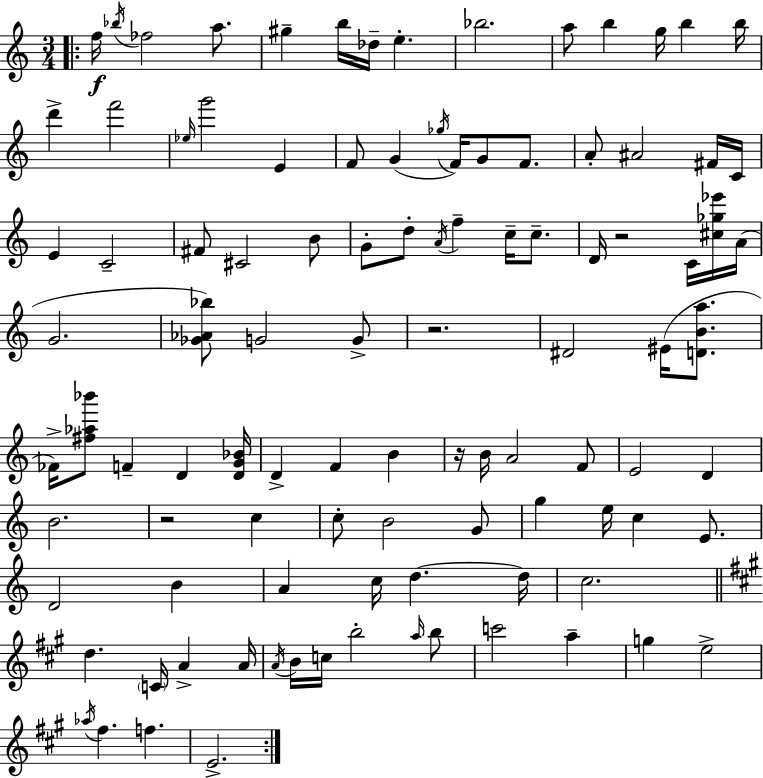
F5/s {Bb5/s} Fb5/h A5/e. G#5/q B5/s Db5/s E5/q. Bb5/h. A5/e B5/q G5/s B5/q B5/s D6/q F6/h {Eb5/s} G6/h E4/q F4/e G4/q {Gb5/s} F4/s G4/e F4/e. A4/e A#4/h F#4/s C4/s E4/q C4/h F#4/e C#4/h B4/e G4/e D5/e {A4/s} F5/q C5/s C5/e. D4/s R/h C4/s [C#5,Gb5,Eb6]/s A4/s G4/h. [Gb4,Ab4,Bb5]/e G4/h G4/e R/h. D#4/h E#4/s [D4,B4,A5]/e. Fb4/s [F#5,Ab5,Bb6]/e F4/q D4/q [D4,G4,Bb4]/s D4/q F4/q B4/q R/s B4/s A4/h F4/e E4/h D4/q B4/h. R/h C5/q C5/e B4/h G4/e G5/q E5/s C5/q E4/e. D4/h B4/q A4/q C5/s D5/q. D5/s C5/h. D5/q. C4/s A4/q A4/s {A4/s} B4/s C5/s B5/h {A5/s} B5/e C6/h A5/q G5/q E5/h {Ab5/s} F#5/q. F5/q. E4/h.